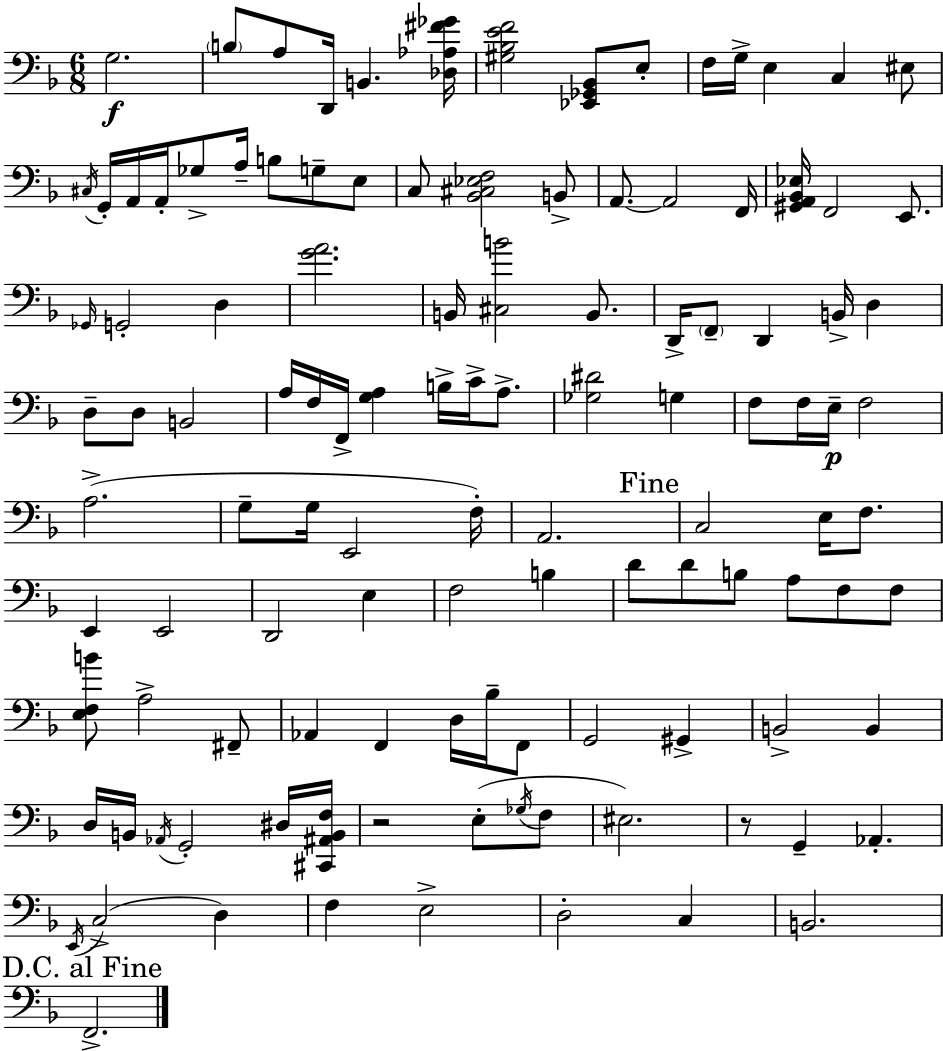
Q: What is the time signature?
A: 6/8